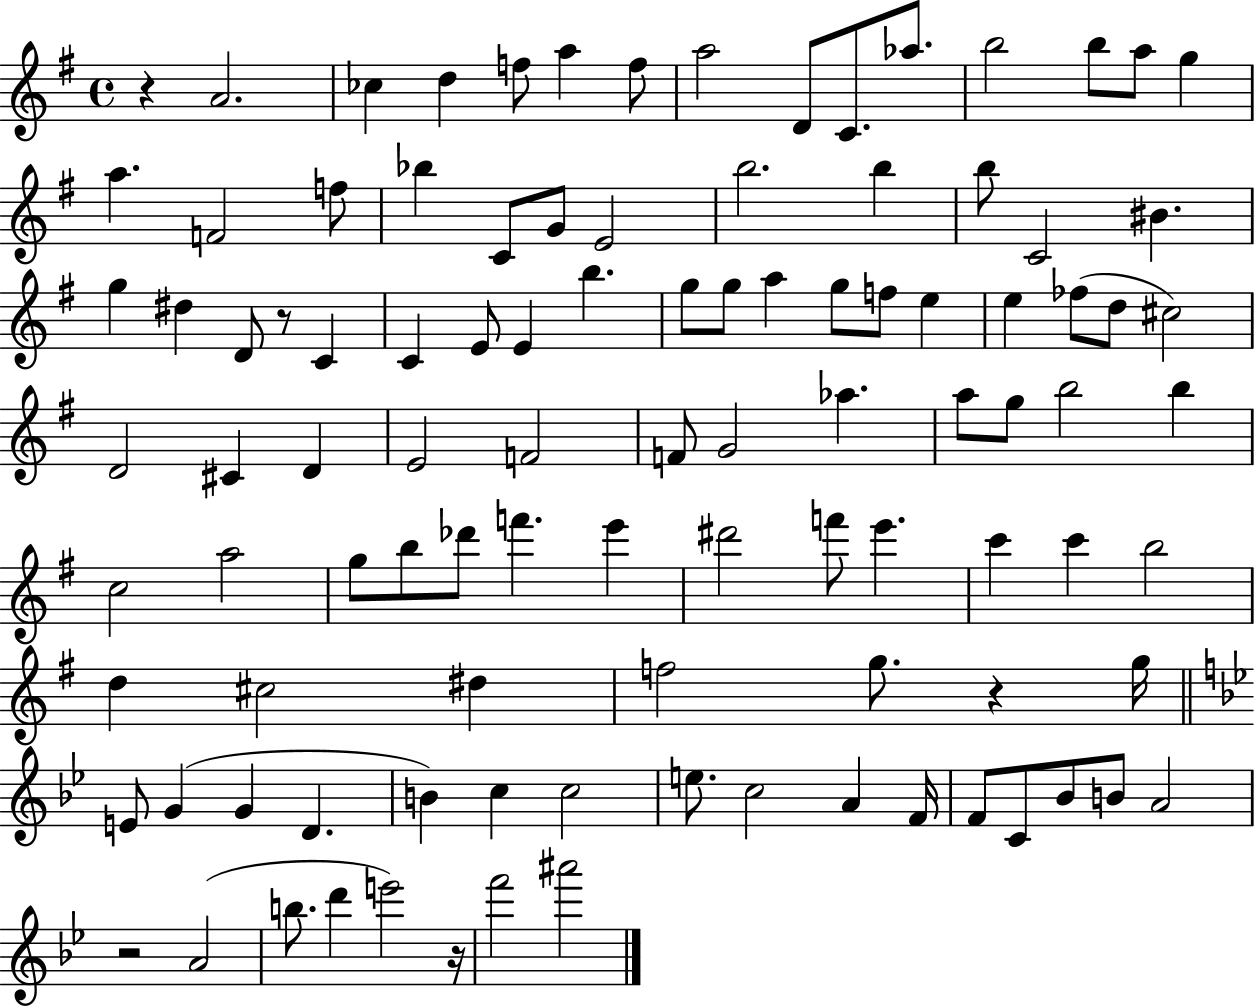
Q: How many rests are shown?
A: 5